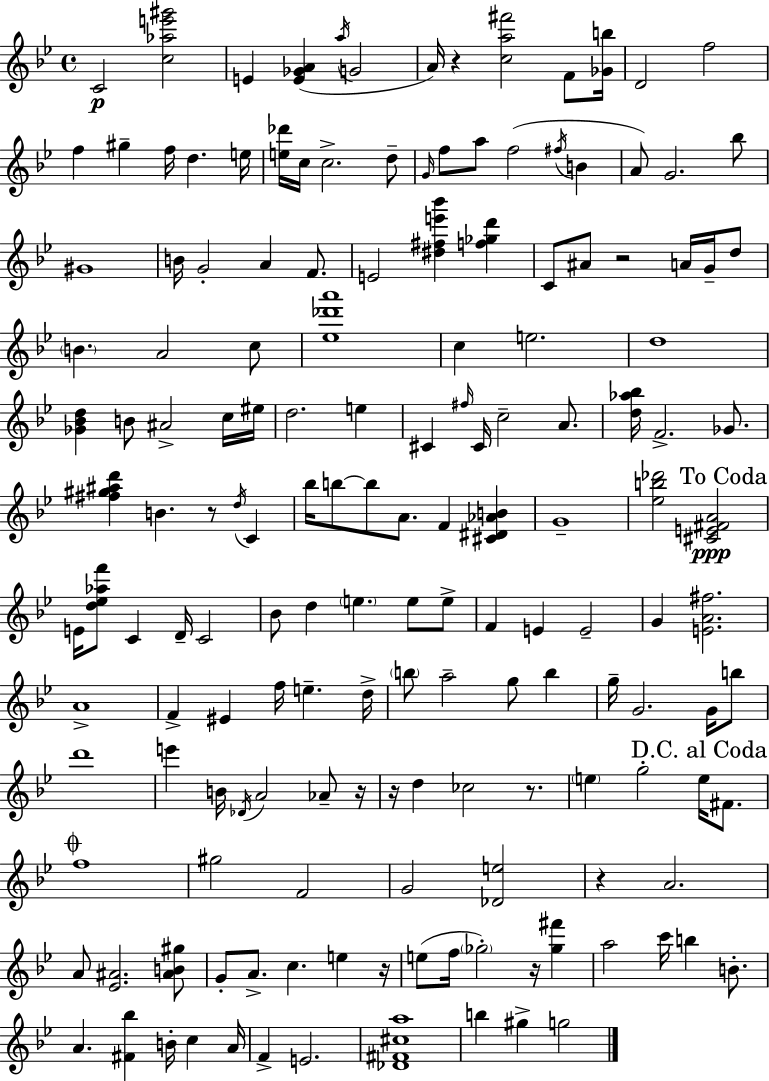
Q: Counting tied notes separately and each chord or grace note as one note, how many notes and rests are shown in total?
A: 160